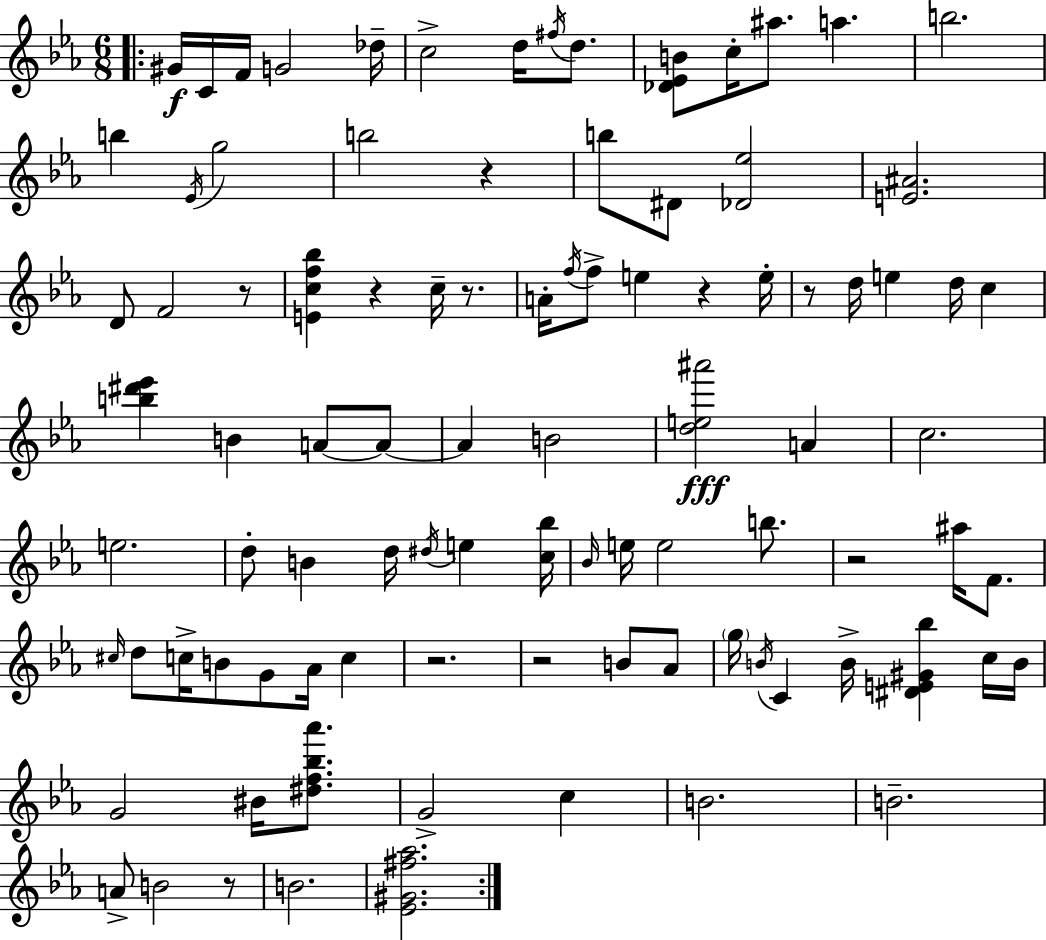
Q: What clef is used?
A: treble